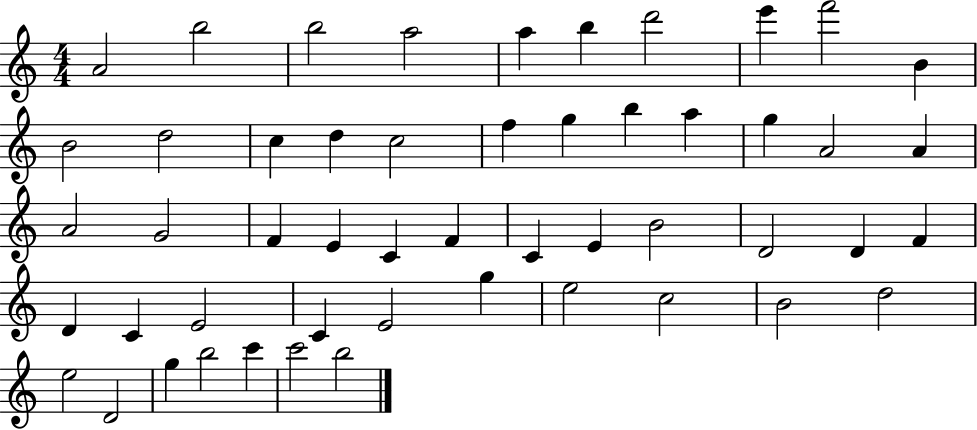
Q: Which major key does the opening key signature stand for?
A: C major